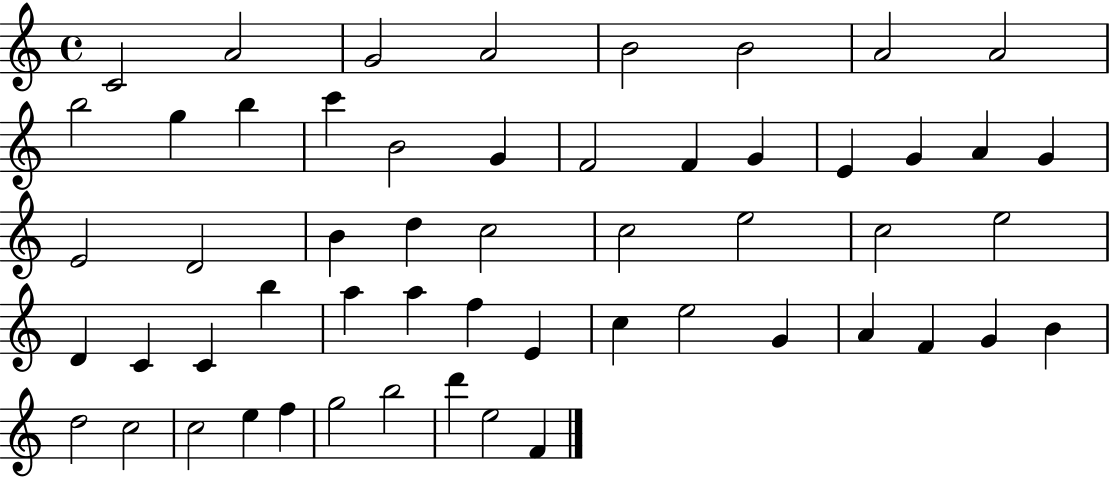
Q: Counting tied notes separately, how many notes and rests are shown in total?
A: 55